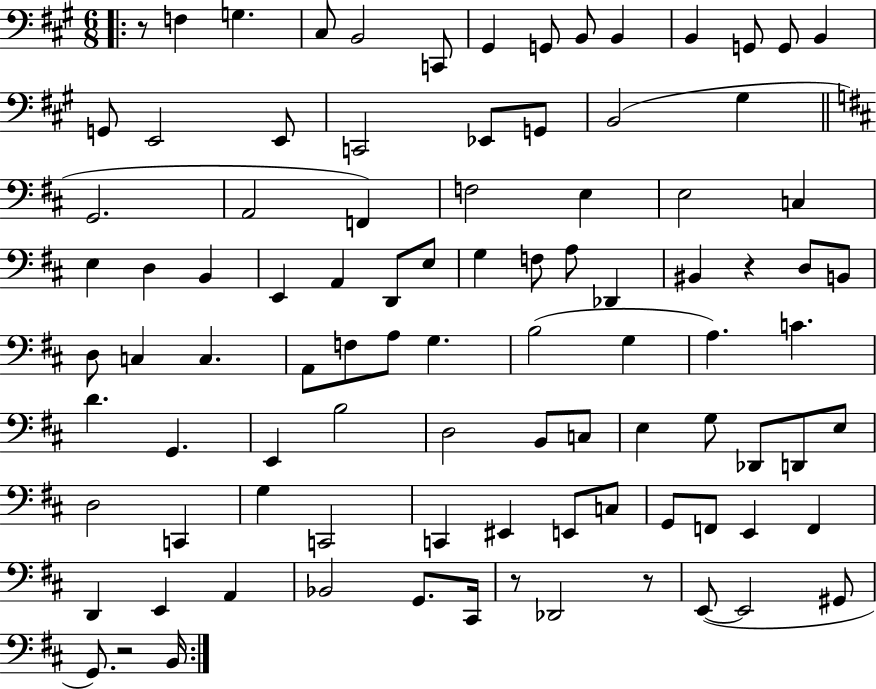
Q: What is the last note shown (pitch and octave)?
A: B2